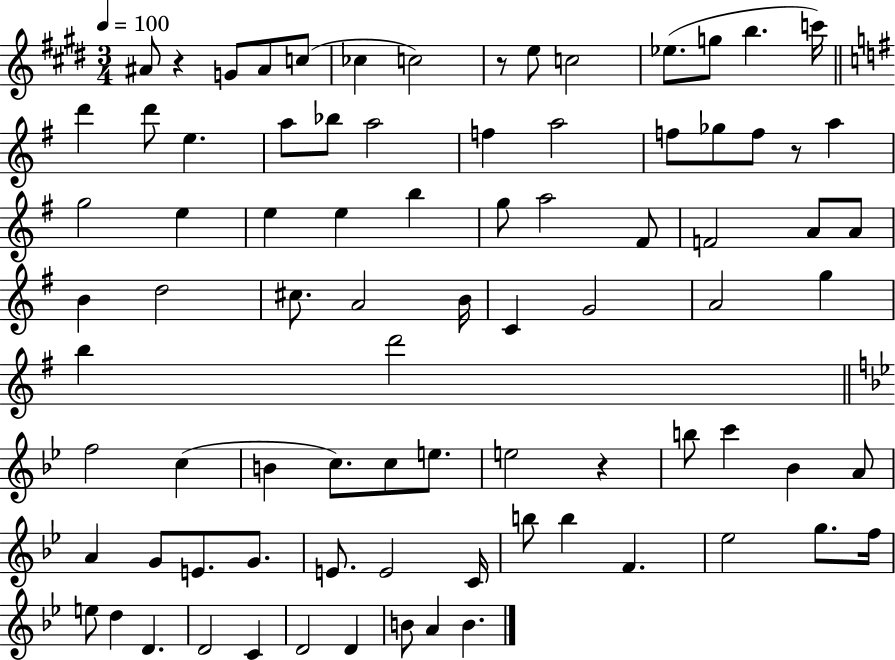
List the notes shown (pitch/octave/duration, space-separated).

A#4/e R/q G4/e A#4/e C5/e Cb5/q C5/h R/e E5/e C5/h Eb5/e. G5/e B5/q. C6/s D6/q D6/e E5/q. A5/e Bb5/e A5/h F5/q A5/h F5/e Gb5/e F5/e R/e A5/q G5/h E5/q E5/q E5/q B5/q G5/e A5/h F#4/e F4/h A4/e A4/e B4/q D5/h C#5/e. A4/h B4/s C4/q G4/h A4/h G5/q B5/q D6/h F5/h C5/q B4/q C5/e. C5/e E5/e. E5/h R/q B5/e C6/q Bb4/q A4/e A4/q G4/e E4/e. G4/e. E4/e. E4/h C4/s B5/e B5/q F4/q. Eb5/h G5/e. F5/s E5/e D5/q D4/q. D4/h C4/q D4/h D4/q B4/e A4/q B4/q.